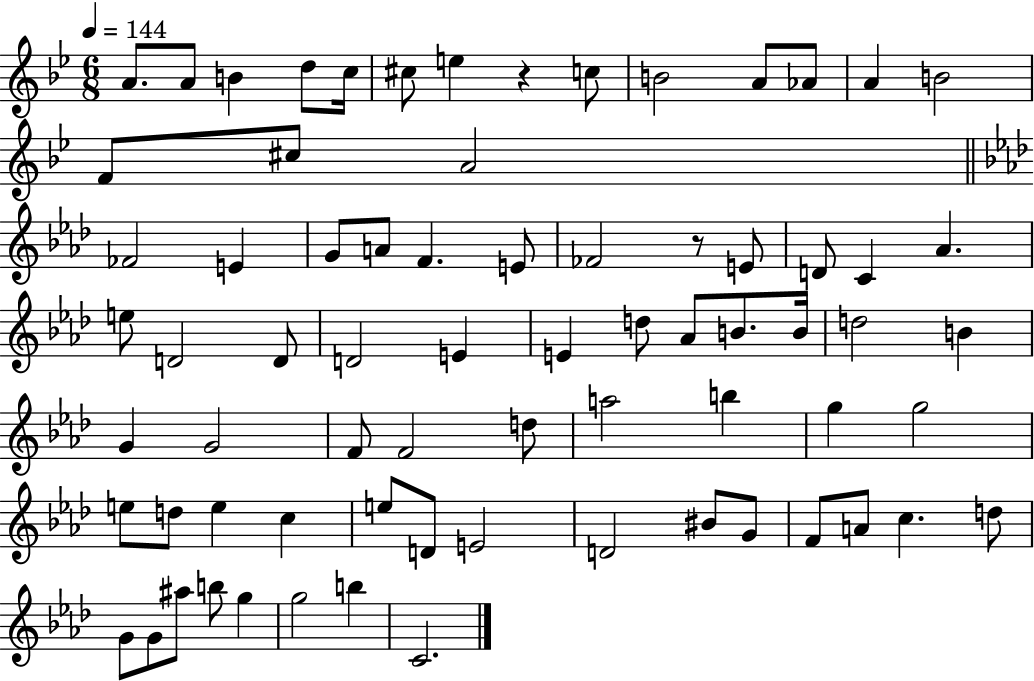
A4/e. A4/e B4/q D5/e C5/s C#5/e E5/q R/q C5/e B4/h A4/e Ab4/e A4/q B4/h F4/e C#5/e A4/h Fb4/h E4/q G4/e A4/e F4/q. E4/e Fb4/h R/e E4/e D4/e C4/q Ab4/q. E5/e D4/h D4/e D4/h E4/q E4/q D5/e Ab4/e B4/e. B4/s D5/h B4/q G4/q G4/h F4/e F4/h D5/e A5/h B5/q G5/q G5/h E5/e D5/e E5/q C5/q E5/e D4/e E4/h D4/h B#4/e G4/e F4/e A4/e C5/q. D5/e G4/e G4/e A#5/e B5/e G5/q G5/h B5/q C4/h.